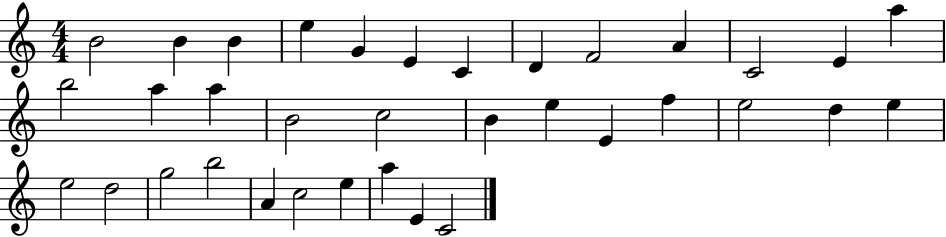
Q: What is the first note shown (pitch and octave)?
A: B4